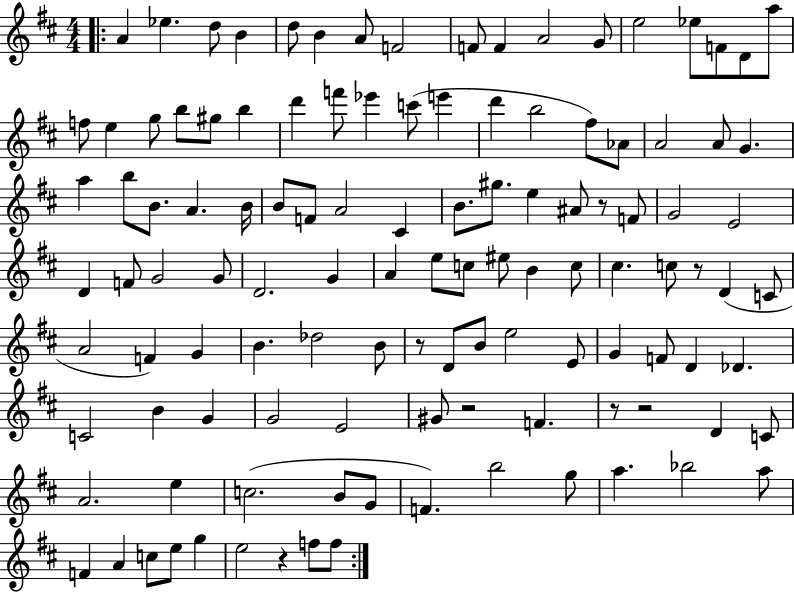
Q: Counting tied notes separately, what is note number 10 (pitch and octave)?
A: F4